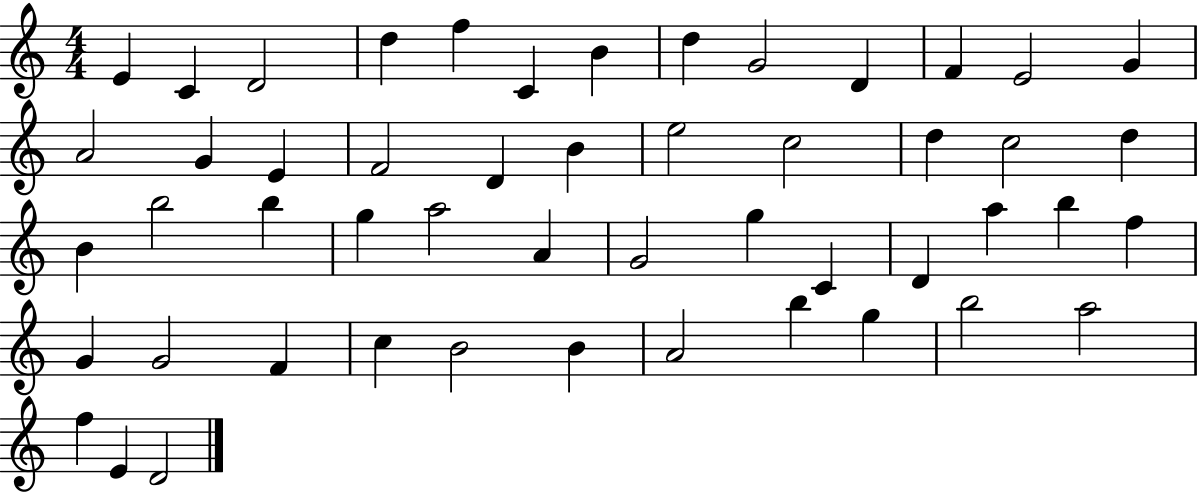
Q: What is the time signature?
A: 4/4